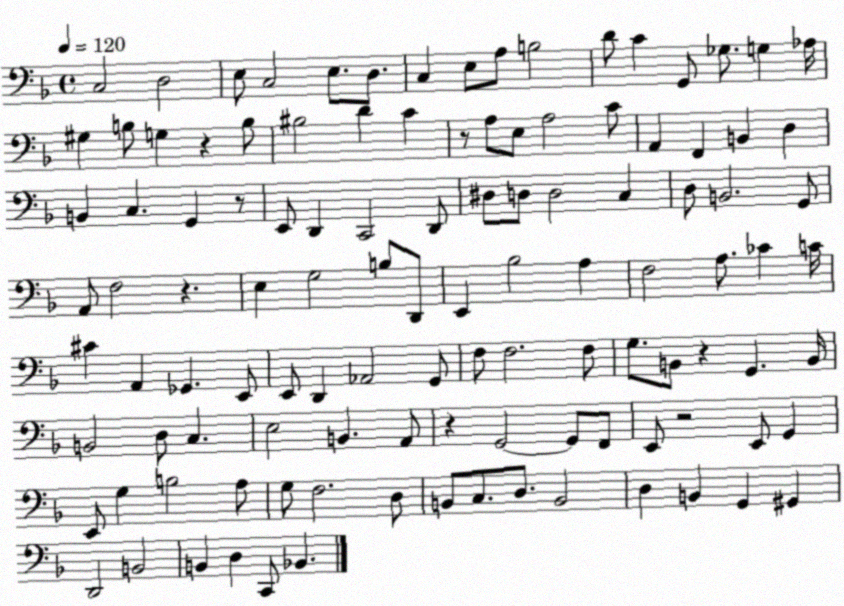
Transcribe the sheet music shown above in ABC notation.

X:1
T:
M:C
L:1/8
Q:1/4=120
K:F clef=bass
C,4 D,4 | E, C,4 E,3/2 D,3/2 | C,2 E, A, =B,4 | D C2 G,, _G,3/2 =G,2 _A,/2 |
^G,2 =B, =G,2 z2 =B, | ^B,4 D2 C2 | z A, E, A,4 C | A,,2 F,,2 =B,,2 D,2 |
=B,,2 C,3 G,,2 z | E,, D,,2 C,,4 D,, | ^D, =D, =D,4 C,2 | D, =B,,6 G,, |
A,, F,4 z3 | E,2 G,4 =B, D,, | E,,2 B,4 A,2 | F,4 A,3/2 _C2 =C/2 |
^C2 A,,2 _G,,3 E,, | E,, D,,2 _A,,4 G,, | F, F,6 F, | G,3/2 =B,, z2 G,,3 =B,,/2 |
=B,,4 D, C,3 | E,4 =B,,3 A,, | z2 G,,4- G,, F,, | E,, z4 E,, G,,2 |
E,, G,2 =B,4 A, | G, F,6 D, | =B,, C,3/2 D,3/2 =B,,4 | D,2 =B,,2 G,,2 ^G,,2 |
D,,4 =B,,4 | =B,,2 D,2 C,, _B,,3 |]